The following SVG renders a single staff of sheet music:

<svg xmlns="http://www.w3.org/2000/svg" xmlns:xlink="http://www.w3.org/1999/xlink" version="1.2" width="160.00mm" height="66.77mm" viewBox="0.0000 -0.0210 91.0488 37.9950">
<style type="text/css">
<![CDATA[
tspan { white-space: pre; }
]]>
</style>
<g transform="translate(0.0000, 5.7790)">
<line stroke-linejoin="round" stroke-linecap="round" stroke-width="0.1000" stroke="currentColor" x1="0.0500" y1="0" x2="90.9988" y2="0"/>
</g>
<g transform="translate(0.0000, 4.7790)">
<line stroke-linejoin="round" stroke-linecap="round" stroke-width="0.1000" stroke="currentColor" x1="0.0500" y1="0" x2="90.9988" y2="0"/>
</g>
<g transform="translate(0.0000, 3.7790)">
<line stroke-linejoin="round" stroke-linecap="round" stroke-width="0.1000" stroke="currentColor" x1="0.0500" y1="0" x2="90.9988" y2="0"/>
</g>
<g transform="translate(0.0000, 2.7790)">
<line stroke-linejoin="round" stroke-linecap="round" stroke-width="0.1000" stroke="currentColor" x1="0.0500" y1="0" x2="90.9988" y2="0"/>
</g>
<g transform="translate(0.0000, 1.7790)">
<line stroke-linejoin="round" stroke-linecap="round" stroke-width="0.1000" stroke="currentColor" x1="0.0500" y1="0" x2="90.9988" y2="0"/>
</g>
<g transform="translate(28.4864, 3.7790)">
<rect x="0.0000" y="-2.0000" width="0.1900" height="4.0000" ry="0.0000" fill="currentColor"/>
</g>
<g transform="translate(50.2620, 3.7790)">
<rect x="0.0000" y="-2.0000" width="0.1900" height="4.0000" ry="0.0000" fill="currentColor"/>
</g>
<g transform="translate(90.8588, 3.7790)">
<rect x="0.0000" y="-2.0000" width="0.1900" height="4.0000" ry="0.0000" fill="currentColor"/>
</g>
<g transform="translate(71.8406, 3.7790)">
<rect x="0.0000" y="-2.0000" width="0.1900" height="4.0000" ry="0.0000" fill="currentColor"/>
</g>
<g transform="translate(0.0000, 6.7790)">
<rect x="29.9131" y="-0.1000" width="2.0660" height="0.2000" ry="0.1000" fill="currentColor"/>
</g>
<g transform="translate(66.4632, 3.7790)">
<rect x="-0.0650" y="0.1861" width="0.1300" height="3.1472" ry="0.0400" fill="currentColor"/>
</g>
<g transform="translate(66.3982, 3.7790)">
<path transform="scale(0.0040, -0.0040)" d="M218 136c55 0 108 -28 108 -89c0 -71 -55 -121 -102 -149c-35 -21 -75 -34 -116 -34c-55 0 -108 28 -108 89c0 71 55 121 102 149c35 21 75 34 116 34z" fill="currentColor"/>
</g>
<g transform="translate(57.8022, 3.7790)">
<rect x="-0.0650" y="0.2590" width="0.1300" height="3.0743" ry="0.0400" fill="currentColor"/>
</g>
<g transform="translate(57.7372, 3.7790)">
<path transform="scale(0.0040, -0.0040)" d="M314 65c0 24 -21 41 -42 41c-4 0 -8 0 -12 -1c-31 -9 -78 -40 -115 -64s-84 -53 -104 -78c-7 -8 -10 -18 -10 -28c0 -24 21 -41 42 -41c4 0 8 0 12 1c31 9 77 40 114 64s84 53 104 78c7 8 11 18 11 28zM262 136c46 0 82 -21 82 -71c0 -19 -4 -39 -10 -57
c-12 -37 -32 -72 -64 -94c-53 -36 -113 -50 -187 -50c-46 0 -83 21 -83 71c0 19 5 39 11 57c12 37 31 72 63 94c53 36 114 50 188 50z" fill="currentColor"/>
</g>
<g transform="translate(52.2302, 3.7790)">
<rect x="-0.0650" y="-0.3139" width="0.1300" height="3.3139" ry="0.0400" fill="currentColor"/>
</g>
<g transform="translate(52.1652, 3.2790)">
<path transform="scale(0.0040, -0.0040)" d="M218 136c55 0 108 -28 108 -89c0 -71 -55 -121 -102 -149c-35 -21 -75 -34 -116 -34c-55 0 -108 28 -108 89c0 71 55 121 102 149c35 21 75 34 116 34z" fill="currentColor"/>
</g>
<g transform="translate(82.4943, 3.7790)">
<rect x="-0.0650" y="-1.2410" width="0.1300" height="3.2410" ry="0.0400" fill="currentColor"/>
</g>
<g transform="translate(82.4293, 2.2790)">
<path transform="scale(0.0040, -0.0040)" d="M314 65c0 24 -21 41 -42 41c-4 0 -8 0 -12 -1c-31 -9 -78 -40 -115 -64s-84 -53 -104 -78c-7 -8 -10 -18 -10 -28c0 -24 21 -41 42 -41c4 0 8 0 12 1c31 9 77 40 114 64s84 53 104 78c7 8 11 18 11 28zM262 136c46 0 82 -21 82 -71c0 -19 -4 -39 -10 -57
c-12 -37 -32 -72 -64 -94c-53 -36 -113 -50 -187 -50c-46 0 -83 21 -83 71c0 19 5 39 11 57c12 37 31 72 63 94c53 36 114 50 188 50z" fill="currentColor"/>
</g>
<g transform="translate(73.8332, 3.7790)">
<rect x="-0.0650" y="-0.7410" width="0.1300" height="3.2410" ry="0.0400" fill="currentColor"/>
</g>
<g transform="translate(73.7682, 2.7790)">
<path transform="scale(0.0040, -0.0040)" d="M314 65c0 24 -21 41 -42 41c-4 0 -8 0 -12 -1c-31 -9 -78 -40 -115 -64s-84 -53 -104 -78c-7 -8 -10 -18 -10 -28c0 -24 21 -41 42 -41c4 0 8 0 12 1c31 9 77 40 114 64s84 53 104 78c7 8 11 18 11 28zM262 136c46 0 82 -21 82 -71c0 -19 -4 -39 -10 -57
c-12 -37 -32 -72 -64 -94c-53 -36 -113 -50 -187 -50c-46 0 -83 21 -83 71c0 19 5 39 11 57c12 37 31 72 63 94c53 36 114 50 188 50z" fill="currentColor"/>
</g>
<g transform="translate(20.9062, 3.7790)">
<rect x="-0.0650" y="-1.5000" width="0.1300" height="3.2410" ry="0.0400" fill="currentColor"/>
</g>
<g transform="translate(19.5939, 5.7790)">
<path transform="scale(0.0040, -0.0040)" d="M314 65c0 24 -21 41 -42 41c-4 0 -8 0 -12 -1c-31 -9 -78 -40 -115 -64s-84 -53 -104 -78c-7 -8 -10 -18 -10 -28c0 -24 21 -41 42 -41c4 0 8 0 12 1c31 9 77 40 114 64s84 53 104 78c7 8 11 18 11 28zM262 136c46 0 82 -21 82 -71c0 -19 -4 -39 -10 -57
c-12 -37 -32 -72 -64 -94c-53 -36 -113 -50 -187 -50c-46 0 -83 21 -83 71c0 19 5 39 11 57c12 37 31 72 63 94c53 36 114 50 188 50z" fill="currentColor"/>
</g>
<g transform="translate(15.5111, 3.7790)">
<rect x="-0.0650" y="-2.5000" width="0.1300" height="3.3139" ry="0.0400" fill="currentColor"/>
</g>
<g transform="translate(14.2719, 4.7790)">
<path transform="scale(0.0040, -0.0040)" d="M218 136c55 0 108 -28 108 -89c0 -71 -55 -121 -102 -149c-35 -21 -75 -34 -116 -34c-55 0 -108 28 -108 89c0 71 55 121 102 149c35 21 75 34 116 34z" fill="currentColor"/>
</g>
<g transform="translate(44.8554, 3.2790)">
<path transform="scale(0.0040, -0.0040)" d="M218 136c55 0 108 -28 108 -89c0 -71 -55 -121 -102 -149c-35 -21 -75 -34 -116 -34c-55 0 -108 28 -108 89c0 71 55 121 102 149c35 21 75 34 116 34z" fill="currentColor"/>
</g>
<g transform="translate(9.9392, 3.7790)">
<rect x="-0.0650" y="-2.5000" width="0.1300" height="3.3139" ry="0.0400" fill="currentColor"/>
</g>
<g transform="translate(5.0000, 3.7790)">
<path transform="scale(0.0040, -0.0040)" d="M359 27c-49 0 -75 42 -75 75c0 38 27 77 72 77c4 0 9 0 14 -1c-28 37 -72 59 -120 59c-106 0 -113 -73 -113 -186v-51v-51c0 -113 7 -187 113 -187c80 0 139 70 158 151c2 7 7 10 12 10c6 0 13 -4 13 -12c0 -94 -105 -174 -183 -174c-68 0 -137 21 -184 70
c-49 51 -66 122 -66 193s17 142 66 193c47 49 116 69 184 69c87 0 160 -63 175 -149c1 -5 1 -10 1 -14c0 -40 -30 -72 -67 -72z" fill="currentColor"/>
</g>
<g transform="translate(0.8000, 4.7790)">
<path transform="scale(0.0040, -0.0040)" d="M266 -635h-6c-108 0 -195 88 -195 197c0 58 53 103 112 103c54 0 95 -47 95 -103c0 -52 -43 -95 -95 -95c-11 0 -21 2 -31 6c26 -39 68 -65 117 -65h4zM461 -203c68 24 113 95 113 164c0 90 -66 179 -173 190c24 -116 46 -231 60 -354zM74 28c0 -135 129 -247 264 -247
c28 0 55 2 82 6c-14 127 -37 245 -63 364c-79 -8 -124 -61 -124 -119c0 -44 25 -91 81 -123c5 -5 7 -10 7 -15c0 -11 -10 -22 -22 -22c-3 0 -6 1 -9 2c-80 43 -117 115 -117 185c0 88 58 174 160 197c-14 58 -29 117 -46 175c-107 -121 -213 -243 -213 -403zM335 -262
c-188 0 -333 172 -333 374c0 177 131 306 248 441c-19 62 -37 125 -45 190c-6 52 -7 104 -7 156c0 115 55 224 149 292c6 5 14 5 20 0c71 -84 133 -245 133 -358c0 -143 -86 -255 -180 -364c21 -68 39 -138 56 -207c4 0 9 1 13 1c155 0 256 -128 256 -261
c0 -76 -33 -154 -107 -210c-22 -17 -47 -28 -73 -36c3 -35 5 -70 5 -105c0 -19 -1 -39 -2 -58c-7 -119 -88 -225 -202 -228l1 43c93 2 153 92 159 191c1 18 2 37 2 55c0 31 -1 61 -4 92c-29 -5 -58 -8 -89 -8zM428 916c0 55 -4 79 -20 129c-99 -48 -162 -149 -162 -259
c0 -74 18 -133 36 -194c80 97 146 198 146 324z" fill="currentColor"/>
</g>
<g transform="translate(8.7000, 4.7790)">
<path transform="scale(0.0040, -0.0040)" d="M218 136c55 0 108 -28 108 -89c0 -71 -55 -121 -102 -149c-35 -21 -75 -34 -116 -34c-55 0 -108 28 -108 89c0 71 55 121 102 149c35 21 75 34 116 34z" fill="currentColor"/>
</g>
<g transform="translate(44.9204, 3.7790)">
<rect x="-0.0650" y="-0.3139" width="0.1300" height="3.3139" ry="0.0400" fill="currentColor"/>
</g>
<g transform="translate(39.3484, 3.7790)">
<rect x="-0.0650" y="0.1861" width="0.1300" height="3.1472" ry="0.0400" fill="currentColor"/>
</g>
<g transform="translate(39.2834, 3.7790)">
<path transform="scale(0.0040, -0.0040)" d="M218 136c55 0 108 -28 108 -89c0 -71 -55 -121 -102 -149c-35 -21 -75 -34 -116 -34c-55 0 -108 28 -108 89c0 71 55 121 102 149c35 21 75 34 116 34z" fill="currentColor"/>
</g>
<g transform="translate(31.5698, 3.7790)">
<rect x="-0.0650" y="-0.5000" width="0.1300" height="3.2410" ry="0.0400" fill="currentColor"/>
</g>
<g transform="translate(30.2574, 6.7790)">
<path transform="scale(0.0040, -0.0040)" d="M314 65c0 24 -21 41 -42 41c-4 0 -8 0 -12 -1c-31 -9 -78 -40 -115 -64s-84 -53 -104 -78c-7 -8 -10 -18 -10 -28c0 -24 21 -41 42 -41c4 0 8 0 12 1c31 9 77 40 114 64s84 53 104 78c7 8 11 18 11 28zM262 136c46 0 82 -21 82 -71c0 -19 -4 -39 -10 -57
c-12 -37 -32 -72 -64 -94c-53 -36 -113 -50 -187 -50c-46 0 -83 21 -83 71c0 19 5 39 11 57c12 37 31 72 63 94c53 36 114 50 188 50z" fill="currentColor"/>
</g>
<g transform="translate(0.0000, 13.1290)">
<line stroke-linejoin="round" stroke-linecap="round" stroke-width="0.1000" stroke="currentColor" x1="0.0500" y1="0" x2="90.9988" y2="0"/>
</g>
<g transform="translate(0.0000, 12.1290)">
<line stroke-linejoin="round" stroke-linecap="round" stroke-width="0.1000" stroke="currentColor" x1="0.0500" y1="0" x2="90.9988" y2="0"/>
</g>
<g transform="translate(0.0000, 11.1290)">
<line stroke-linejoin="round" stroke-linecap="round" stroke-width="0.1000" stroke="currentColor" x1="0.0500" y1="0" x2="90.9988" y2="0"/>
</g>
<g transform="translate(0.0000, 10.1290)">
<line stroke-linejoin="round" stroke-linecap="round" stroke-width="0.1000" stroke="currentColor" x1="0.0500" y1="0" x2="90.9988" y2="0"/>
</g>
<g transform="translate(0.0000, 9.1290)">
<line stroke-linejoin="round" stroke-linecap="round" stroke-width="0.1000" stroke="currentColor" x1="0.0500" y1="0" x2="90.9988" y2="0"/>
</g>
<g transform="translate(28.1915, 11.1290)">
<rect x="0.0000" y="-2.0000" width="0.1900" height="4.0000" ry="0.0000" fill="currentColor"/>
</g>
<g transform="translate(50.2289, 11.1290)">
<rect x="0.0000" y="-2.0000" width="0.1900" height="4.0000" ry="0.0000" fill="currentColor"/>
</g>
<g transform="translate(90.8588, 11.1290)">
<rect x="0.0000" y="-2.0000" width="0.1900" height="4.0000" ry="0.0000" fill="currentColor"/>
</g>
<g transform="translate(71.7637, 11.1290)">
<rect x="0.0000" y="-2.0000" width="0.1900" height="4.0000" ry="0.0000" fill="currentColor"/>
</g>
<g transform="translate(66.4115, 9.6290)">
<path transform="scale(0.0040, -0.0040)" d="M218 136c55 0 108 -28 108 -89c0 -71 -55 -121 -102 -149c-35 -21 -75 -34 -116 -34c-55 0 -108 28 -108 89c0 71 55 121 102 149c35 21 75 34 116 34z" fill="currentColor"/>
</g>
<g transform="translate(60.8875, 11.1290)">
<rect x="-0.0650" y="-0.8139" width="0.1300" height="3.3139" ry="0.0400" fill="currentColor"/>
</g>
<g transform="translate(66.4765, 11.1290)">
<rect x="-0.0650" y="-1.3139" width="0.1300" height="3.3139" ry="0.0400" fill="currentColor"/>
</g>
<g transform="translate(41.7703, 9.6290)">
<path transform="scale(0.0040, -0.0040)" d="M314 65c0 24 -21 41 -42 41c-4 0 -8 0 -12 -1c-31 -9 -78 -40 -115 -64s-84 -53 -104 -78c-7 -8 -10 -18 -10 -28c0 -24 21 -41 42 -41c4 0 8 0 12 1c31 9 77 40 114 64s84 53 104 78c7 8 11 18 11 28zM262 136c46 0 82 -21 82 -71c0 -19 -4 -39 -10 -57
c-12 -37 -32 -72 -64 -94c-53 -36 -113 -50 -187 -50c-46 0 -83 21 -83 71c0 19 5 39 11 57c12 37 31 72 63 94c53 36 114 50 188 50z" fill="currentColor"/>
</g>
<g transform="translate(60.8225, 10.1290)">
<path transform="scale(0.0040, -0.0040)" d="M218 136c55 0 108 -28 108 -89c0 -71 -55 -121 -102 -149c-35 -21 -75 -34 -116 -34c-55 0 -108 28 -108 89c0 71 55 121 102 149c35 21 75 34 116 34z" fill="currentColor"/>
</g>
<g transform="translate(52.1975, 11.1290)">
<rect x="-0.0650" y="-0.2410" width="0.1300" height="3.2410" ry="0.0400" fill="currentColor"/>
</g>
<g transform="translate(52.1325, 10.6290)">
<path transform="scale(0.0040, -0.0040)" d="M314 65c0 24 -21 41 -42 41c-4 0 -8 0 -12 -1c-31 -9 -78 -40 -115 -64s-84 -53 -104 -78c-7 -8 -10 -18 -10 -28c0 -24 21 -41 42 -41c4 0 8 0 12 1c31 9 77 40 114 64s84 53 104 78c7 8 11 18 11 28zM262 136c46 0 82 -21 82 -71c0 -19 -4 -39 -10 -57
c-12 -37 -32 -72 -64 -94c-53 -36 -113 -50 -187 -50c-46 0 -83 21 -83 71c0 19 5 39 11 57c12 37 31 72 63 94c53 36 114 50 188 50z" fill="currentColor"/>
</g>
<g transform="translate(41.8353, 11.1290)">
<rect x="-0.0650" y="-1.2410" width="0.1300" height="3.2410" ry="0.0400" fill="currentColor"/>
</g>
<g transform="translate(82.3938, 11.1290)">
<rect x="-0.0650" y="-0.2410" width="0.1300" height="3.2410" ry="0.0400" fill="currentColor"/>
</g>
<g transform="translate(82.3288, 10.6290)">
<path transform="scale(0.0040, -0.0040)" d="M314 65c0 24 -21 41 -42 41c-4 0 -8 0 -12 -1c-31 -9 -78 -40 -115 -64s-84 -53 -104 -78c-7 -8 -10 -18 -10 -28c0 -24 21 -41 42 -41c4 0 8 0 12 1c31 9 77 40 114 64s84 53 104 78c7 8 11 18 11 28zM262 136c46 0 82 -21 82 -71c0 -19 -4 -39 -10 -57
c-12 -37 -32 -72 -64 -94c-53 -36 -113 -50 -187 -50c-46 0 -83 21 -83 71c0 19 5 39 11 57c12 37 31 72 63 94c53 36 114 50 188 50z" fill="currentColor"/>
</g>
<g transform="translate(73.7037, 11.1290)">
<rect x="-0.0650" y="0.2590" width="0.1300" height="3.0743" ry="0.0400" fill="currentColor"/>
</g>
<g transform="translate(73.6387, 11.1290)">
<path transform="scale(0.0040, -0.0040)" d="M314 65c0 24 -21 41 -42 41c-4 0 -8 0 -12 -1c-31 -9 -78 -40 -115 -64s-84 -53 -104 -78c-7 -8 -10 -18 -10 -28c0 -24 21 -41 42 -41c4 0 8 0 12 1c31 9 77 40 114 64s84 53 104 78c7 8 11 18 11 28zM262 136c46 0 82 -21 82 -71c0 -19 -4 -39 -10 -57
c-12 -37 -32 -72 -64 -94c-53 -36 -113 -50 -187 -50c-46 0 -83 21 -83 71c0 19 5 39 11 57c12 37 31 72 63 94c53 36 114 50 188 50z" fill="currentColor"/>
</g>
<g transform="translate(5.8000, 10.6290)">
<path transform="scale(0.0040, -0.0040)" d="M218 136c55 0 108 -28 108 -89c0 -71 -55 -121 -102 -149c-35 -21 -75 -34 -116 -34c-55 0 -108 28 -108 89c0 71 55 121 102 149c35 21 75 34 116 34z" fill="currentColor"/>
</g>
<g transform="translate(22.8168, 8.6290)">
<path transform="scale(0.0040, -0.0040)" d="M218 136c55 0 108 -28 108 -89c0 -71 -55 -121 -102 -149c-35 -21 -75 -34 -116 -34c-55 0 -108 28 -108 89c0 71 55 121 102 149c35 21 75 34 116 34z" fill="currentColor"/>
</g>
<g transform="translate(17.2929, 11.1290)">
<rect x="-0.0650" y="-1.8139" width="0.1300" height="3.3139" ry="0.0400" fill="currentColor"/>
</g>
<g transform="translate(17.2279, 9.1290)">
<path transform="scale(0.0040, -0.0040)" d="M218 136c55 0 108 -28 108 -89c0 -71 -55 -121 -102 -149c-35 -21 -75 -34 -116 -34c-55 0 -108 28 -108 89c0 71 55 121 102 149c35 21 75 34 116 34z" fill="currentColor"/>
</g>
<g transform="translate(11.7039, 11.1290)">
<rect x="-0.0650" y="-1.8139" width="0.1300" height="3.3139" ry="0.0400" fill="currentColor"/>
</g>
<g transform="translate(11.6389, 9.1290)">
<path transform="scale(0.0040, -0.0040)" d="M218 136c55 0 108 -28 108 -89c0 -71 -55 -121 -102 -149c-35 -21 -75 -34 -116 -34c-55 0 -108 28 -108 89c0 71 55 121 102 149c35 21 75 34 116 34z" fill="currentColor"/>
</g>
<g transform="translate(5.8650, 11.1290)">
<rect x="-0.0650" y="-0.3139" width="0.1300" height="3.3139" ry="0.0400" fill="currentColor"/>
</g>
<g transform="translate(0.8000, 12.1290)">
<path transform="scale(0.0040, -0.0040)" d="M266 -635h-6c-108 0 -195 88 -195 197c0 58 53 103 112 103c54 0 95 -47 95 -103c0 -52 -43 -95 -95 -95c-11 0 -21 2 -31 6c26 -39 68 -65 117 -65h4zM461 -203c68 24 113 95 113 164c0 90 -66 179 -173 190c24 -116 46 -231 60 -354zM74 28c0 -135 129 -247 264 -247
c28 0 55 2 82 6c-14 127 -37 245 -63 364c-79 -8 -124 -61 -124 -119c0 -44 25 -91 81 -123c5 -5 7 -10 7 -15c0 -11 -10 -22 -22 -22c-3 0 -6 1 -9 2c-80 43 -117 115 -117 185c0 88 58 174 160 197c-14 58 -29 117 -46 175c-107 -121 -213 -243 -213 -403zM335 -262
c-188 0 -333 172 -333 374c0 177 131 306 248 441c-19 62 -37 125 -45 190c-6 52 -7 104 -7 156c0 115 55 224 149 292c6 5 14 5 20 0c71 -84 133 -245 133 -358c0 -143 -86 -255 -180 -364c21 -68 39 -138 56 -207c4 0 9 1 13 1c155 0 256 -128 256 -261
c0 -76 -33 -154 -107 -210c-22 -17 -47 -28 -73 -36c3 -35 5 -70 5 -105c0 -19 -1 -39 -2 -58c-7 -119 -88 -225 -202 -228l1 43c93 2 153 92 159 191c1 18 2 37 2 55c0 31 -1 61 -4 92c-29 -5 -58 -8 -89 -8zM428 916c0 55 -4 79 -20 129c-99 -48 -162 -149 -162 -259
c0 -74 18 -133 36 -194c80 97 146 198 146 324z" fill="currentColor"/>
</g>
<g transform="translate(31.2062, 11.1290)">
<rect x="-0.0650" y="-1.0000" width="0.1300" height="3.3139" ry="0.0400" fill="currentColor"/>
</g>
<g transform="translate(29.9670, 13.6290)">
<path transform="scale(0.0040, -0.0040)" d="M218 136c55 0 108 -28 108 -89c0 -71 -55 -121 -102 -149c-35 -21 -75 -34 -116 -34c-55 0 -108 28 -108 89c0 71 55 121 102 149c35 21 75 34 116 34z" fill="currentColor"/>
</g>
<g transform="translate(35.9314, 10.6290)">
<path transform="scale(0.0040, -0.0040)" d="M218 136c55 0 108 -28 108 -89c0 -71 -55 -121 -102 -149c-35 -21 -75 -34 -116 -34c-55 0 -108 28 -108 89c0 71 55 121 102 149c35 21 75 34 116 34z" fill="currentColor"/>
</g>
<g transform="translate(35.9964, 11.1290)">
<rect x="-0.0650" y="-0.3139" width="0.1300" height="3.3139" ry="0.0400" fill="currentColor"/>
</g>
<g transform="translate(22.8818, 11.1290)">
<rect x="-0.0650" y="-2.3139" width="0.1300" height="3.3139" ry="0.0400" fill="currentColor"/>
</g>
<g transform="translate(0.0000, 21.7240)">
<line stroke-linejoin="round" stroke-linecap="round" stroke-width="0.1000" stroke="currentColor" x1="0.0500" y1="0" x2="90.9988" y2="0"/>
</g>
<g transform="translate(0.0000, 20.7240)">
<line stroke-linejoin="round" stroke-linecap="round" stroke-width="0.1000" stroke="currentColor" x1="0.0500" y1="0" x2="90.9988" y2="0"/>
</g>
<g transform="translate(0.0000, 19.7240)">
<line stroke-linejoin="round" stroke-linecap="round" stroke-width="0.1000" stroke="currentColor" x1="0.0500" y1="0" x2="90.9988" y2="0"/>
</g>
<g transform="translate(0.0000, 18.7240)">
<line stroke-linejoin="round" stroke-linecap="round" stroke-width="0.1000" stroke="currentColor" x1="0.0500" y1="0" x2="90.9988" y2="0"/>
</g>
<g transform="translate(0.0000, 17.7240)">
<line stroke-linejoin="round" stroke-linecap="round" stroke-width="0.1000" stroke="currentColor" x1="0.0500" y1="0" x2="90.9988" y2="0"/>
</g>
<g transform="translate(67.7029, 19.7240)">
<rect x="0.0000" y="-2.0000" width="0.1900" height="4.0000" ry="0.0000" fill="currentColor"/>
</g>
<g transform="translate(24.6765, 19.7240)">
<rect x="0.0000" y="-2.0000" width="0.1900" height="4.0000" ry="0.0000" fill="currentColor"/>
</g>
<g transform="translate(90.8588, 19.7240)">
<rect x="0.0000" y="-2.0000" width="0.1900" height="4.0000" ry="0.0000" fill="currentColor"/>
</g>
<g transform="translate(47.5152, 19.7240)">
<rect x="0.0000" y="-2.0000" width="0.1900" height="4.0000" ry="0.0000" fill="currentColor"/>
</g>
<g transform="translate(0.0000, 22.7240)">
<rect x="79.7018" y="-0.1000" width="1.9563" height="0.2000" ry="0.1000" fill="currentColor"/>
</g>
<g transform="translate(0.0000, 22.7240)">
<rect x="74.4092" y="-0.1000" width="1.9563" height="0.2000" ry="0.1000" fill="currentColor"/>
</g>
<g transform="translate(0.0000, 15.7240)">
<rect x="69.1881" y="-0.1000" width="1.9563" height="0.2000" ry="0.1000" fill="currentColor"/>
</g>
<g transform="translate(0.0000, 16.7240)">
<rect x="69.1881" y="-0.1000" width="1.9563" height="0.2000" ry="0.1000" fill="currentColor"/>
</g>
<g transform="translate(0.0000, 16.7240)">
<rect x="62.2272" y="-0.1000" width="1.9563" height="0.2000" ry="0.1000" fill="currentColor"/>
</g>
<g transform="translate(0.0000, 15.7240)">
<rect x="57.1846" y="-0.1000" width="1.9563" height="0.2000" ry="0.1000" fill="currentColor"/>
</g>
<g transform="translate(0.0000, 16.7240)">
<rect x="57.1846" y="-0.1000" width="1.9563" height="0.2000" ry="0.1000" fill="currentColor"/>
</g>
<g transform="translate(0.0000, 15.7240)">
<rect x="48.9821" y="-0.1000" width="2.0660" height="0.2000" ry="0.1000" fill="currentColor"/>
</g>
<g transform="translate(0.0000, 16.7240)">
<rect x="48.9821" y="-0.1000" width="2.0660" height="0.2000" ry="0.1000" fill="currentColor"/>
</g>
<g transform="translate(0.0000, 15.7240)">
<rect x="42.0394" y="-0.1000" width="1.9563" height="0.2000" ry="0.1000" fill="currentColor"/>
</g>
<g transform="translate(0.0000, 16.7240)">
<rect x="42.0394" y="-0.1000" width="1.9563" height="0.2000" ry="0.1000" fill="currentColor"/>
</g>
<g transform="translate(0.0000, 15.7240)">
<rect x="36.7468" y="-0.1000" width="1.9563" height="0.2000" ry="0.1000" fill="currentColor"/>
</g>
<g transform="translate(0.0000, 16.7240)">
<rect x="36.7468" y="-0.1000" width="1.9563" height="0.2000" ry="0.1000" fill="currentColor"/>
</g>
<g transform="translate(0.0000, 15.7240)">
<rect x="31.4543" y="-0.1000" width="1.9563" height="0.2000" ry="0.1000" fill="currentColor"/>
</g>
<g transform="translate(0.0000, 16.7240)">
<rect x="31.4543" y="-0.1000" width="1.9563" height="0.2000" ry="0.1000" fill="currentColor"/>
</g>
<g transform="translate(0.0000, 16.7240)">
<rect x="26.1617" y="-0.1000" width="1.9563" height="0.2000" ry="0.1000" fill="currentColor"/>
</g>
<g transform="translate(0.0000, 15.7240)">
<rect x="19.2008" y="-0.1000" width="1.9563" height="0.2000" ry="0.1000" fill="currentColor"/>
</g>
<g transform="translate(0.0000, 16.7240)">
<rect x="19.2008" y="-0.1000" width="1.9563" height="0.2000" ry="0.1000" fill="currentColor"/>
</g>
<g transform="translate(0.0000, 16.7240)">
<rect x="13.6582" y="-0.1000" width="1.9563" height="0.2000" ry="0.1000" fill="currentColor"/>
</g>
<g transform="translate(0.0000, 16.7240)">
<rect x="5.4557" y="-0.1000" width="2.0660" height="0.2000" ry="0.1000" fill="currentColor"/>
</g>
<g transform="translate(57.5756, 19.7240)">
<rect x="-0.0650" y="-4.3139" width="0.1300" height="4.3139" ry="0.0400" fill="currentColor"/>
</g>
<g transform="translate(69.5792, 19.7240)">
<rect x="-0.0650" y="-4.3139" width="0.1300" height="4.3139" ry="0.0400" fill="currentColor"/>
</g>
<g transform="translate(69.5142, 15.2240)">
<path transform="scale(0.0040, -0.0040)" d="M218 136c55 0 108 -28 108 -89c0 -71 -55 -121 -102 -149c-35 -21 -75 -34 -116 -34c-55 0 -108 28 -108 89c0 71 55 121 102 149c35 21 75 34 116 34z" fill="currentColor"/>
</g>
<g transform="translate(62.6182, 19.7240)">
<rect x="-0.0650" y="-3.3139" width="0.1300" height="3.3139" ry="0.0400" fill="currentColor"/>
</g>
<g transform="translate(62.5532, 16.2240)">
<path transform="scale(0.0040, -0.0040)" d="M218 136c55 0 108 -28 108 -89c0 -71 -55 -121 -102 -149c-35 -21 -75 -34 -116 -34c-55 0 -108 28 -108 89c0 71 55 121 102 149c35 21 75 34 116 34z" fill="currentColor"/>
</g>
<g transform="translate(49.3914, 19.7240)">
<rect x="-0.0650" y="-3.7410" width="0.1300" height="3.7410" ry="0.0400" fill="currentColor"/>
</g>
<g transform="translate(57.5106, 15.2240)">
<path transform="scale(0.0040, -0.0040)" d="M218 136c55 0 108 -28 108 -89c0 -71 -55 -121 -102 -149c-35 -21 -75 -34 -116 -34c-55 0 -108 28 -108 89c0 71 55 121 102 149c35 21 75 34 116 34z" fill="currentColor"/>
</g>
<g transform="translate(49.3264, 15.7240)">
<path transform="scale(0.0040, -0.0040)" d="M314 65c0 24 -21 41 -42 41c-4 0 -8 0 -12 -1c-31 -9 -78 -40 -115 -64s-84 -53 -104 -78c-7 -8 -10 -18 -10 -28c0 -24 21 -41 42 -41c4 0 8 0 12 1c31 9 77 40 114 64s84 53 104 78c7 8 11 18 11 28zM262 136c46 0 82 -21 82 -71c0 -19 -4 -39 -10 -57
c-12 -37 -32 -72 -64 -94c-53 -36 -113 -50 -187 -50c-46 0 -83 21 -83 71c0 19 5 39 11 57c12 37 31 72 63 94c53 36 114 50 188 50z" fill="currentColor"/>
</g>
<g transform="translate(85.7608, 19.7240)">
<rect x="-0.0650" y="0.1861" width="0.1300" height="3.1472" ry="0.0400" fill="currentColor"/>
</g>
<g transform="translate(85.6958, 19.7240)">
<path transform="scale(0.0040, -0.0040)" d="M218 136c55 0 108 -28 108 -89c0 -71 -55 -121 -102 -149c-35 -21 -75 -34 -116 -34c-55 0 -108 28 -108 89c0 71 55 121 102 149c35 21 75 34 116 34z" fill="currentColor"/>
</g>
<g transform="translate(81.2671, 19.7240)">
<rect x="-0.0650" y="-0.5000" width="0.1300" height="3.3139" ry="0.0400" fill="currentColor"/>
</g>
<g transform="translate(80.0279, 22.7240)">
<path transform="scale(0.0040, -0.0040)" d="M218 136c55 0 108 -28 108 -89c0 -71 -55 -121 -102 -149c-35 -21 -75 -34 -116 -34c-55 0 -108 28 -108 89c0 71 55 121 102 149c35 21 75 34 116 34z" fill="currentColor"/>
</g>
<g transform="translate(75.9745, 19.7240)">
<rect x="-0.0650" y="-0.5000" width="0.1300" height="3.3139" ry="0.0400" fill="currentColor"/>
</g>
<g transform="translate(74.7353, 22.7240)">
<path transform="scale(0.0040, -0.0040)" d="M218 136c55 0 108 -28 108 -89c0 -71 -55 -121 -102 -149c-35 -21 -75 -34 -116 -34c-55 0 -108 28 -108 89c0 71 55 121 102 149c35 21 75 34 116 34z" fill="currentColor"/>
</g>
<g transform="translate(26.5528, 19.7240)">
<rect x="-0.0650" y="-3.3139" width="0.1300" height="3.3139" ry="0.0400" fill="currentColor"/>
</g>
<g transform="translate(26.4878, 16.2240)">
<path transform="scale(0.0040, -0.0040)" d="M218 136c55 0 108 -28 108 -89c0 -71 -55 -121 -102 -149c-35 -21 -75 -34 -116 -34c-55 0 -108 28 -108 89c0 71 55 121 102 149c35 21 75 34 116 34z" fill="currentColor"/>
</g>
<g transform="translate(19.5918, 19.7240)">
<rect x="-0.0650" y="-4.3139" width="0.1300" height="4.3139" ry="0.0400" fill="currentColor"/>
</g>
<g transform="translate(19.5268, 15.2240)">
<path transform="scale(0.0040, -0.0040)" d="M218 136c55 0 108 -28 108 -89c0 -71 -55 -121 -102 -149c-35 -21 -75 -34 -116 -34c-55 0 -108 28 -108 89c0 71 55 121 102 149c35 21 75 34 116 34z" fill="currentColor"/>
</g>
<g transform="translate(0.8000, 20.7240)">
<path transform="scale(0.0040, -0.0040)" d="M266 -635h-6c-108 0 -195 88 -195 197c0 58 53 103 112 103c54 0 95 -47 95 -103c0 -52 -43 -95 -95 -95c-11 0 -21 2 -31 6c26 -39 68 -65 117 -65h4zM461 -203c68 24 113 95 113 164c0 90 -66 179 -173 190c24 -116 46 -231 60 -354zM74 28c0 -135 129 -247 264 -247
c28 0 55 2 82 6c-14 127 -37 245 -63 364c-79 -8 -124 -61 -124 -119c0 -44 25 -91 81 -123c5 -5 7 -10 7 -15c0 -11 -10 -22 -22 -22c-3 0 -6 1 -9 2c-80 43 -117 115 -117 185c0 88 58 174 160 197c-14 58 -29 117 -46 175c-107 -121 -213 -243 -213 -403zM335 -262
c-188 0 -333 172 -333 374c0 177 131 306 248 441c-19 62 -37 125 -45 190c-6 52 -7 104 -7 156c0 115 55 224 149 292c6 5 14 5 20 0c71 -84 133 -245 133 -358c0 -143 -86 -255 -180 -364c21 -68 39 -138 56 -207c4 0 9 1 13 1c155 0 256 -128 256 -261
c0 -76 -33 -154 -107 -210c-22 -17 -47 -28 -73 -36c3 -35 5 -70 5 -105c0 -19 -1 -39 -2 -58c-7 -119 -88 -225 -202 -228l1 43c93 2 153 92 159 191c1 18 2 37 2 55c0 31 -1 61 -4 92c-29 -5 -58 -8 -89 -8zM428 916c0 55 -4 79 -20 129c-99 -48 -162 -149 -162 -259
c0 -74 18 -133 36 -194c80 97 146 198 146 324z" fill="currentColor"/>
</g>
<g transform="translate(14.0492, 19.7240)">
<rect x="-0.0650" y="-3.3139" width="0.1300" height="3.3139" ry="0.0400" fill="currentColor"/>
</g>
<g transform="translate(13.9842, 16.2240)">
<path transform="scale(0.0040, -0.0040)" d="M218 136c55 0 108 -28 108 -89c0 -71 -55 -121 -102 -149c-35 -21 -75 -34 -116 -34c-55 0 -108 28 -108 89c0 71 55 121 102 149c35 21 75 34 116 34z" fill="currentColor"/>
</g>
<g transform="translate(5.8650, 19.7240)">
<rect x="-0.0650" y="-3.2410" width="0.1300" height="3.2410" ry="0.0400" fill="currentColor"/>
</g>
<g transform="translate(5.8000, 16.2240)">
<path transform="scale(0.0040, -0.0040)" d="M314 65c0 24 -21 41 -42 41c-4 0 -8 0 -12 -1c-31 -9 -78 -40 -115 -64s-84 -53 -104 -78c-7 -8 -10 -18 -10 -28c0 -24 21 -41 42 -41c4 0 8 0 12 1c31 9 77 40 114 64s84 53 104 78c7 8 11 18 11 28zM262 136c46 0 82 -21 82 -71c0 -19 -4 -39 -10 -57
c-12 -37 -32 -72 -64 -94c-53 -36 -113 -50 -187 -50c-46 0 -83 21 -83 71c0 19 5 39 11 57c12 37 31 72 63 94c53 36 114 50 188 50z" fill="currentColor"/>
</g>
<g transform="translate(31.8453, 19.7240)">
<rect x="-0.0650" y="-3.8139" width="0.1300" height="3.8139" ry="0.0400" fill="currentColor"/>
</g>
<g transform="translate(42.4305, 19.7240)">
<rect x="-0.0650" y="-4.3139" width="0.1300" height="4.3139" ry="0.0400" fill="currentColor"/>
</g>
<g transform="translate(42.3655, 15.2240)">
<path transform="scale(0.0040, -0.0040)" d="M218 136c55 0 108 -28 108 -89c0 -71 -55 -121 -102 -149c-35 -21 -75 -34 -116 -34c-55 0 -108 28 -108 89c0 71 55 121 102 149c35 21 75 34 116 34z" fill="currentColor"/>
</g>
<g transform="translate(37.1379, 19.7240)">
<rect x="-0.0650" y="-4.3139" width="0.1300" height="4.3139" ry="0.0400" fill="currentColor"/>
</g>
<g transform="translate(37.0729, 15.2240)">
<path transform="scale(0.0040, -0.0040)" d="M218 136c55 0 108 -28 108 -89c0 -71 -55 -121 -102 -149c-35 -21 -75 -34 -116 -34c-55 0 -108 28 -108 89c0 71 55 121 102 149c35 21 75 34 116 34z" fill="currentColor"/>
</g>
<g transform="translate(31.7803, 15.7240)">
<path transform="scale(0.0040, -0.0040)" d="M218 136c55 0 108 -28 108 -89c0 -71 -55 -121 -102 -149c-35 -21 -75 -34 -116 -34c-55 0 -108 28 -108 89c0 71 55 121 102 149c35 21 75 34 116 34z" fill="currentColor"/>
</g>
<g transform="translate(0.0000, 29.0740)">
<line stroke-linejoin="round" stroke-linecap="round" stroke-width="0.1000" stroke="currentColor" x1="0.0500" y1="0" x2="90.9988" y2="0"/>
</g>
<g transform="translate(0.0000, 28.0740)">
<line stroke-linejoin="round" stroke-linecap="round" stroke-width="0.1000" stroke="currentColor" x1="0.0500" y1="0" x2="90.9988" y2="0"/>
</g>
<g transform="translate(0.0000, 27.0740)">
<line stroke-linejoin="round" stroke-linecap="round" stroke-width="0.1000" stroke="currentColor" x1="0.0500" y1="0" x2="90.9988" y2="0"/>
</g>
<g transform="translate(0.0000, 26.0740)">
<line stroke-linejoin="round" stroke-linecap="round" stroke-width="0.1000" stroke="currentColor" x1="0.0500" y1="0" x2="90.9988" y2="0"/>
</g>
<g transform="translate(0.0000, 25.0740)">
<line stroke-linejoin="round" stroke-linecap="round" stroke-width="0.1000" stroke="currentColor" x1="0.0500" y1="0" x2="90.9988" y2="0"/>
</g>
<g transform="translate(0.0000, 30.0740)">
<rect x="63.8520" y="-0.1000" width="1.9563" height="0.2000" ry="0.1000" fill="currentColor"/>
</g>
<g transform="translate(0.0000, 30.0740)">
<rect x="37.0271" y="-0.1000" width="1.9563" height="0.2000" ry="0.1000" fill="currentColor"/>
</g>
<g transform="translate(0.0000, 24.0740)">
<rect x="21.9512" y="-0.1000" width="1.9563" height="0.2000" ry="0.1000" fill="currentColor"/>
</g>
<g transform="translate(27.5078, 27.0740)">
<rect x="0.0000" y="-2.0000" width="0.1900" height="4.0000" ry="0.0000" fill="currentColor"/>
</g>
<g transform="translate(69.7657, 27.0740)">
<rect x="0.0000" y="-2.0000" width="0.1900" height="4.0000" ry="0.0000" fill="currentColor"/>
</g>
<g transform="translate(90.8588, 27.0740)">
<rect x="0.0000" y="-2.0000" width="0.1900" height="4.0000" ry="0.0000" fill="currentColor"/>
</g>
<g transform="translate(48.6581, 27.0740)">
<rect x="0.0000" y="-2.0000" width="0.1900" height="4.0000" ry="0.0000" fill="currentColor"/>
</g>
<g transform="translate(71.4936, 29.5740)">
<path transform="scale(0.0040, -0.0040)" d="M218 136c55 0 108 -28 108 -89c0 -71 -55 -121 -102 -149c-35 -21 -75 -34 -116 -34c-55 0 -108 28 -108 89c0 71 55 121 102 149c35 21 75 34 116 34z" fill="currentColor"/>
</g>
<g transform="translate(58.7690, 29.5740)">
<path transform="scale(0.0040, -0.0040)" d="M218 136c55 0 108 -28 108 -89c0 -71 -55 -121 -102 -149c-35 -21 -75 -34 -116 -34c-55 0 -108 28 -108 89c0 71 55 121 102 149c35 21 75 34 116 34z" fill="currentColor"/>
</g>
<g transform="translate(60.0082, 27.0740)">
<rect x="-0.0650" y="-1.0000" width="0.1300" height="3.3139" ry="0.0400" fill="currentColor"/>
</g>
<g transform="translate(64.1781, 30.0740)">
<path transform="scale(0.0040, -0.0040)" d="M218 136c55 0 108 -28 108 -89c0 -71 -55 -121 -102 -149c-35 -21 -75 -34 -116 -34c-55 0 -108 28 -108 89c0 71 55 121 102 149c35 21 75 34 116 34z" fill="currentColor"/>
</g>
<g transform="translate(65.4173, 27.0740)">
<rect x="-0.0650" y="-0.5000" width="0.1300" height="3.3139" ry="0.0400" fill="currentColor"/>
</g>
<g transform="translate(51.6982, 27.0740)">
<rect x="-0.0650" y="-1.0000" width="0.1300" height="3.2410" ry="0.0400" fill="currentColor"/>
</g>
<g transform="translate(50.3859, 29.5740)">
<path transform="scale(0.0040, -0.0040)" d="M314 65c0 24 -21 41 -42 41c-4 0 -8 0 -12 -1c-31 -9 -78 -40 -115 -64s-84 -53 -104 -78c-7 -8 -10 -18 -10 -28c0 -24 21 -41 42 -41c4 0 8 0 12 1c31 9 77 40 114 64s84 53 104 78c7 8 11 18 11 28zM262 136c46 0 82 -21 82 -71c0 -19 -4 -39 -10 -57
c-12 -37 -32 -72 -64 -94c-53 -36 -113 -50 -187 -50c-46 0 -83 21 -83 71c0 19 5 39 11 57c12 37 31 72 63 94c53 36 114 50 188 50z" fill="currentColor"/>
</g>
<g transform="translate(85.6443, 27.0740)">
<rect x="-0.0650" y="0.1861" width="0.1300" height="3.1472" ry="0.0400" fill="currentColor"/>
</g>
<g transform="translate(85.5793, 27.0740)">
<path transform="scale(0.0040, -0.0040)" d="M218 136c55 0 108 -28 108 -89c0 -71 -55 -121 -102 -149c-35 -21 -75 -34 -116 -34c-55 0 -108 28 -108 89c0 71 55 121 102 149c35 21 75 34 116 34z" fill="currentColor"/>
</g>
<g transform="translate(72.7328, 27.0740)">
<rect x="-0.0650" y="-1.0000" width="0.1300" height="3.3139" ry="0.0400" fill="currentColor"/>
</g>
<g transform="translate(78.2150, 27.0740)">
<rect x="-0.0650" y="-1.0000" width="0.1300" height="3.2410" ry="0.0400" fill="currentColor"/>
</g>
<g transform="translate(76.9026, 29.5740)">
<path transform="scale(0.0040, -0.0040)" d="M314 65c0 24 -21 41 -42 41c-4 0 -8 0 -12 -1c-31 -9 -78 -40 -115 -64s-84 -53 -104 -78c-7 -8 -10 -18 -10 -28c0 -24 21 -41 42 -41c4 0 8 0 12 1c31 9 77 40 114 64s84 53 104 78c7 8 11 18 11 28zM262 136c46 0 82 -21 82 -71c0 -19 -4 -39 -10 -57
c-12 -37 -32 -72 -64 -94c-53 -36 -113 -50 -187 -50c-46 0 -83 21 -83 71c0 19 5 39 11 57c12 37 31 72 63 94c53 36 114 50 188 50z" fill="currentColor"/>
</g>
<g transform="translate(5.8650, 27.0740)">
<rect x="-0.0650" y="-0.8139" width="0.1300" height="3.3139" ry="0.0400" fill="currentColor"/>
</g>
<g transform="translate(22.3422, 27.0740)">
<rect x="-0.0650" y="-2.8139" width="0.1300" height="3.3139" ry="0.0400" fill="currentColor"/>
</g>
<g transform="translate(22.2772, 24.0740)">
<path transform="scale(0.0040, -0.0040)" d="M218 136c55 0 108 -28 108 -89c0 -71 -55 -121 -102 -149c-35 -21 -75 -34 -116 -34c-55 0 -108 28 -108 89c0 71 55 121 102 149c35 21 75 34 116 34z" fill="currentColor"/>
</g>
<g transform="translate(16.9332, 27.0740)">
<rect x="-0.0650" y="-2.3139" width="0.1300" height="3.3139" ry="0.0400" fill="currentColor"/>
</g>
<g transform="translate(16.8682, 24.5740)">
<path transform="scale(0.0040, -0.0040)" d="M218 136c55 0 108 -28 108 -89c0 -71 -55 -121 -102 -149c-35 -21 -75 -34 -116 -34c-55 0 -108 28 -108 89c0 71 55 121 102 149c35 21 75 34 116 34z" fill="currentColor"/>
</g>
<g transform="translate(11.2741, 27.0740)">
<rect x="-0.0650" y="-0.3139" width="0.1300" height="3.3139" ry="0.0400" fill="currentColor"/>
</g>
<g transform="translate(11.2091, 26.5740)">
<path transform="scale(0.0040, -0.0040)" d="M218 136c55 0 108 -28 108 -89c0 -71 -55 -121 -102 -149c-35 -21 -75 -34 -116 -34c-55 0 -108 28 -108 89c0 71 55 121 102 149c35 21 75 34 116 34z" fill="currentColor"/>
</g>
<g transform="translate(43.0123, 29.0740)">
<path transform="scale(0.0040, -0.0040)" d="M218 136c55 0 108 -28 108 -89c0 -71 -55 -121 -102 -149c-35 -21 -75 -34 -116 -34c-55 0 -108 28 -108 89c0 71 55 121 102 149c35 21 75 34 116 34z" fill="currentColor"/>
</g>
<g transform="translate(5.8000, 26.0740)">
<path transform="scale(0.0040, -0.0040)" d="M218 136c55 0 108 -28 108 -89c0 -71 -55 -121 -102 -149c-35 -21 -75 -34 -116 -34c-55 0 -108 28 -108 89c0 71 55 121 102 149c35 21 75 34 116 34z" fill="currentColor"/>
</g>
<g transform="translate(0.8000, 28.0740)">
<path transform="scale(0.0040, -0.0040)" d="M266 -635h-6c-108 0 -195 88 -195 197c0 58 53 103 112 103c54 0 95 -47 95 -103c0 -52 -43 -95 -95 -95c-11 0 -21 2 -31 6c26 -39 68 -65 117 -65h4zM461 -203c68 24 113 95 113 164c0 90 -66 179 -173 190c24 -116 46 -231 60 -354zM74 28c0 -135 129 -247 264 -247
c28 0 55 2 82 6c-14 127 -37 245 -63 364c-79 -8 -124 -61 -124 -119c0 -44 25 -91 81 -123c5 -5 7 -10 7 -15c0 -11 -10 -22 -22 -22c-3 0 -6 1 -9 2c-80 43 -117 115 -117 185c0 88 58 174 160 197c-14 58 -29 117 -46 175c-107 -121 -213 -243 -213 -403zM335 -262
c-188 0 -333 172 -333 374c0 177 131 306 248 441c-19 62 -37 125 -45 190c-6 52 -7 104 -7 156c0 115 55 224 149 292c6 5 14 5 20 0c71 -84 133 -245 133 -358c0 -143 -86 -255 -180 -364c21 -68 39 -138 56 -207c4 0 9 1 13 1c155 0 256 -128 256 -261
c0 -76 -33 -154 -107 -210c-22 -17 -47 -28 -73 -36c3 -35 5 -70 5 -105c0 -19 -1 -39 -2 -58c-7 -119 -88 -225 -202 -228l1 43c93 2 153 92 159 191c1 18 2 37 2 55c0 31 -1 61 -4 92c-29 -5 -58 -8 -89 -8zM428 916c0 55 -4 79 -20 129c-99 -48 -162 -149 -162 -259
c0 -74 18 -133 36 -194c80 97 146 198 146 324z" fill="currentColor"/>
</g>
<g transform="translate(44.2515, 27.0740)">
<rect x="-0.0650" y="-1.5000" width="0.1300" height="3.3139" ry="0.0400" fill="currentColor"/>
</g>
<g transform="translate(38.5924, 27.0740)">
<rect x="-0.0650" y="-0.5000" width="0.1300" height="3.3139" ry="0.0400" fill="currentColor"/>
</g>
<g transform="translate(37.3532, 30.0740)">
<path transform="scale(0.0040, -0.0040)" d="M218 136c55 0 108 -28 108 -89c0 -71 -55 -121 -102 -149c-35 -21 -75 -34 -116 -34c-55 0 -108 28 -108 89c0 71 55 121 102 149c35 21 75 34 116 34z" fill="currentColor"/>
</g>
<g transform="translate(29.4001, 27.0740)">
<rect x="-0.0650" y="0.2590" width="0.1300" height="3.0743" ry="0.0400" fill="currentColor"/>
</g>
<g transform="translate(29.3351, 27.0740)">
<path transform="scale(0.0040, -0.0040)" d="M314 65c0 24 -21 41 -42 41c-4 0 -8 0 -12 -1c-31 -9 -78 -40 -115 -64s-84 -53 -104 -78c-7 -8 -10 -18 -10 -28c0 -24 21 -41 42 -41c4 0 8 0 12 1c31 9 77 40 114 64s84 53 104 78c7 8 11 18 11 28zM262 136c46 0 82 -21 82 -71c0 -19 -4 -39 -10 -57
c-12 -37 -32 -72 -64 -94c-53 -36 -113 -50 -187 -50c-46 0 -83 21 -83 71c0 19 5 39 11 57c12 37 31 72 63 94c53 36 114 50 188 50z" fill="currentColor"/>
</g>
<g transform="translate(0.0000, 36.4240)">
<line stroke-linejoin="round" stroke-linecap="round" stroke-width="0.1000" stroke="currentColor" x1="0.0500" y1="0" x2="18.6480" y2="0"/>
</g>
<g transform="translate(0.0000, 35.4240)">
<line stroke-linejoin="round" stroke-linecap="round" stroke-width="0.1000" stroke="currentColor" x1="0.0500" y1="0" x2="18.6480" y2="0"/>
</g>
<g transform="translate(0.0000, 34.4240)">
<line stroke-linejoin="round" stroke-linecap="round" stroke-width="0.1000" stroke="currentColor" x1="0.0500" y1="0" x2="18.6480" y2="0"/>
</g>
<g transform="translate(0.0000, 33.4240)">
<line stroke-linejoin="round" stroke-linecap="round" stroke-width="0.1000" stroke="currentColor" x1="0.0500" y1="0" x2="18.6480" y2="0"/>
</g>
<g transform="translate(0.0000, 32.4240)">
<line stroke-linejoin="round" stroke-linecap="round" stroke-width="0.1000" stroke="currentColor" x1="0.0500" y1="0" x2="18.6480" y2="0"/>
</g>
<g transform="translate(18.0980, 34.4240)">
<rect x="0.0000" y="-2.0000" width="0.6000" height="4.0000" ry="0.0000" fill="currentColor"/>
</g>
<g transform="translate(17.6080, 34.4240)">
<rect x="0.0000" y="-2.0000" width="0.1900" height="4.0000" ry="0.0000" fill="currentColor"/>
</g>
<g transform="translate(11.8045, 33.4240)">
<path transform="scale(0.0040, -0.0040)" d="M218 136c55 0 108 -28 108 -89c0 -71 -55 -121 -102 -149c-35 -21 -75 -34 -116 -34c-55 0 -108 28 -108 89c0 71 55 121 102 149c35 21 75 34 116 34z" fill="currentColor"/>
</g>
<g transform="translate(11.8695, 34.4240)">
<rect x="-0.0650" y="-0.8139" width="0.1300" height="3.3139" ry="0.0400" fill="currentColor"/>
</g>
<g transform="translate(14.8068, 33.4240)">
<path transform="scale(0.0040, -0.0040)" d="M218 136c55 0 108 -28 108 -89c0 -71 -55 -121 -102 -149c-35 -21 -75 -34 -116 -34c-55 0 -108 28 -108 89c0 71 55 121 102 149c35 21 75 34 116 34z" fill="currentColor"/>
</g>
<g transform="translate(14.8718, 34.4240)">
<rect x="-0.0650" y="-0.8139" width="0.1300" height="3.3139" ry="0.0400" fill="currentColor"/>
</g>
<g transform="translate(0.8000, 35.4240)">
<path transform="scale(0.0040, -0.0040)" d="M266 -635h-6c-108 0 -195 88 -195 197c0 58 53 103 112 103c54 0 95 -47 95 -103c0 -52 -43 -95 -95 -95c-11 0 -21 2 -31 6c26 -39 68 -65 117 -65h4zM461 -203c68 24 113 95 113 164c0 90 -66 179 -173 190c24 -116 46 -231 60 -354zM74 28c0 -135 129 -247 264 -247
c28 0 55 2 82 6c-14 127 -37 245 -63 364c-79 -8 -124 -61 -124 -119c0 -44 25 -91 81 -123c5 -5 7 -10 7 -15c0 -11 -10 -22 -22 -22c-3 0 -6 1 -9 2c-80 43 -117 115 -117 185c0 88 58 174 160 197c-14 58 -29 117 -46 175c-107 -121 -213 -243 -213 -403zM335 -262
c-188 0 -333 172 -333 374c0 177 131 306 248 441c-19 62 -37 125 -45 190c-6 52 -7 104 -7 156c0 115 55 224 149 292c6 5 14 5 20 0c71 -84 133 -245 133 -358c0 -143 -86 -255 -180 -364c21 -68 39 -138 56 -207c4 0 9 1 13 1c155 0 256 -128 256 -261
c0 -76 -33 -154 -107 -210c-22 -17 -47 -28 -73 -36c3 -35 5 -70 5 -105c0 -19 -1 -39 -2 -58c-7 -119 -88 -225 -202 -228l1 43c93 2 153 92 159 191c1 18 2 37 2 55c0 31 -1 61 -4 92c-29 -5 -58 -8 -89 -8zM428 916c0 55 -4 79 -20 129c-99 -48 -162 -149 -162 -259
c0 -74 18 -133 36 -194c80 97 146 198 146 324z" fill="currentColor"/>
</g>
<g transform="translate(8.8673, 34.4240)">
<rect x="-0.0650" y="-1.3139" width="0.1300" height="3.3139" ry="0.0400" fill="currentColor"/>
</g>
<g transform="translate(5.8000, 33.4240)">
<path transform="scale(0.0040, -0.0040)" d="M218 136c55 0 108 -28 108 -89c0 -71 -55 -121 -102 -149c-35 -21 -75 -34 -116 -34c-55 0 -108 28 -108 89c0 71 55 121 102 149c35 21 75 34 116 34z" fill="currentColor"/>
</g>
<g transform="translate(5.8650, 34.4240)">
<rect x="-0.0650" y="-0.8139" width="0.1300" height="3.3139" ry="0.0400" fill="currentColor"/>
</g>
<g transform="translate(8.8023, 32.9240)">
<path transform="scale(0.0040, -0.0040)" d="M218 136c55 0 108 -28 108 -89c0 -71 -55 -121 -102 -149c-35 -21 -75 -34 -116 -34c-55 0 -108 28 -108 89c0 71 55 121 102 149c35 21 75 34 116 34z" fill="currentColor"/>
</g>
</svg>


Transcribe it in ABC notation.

X:1
T:
M:C
L:1/8
K:C
G2 G2 E4 | C4 B2 c2 | c2 B4 B2 | d4 e4 |
c2 f2 f2 g2 | D2 c2 e4 | c4 d2 e2 | B4 c4 |
b4 b2 d'2 | b2 c'2 d'2 d'2 | c'4 d'2 b2 | d'2 C2 C2 B2 |
d2 c2 g2 a2 | B4 C2 E2 | D4 D2 C2 | D2 D4 B2 |
d2 e2 d2 d2 |]